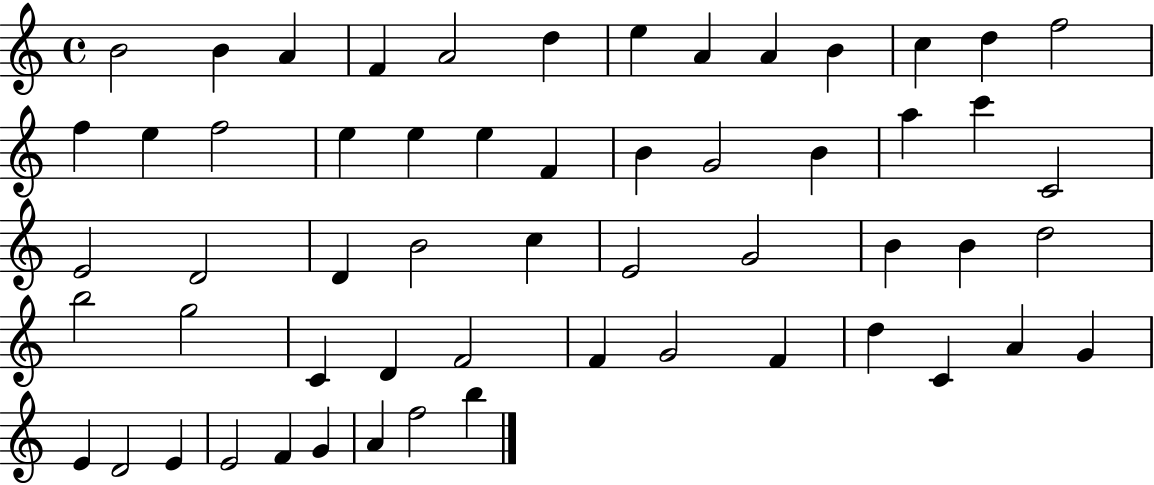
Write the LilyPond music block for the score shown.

{
  \clef treble
  \time 4/4
  \defaultTimeSignature
  \key c \major
  b'2 b'4 a'4 | f'4 a'2 d''4 | e''4 a'4 a'4 b'4 | c''4 d''4 f''2 | \break f''4 e''4 f''2 | e''4 e''4 e''4 f'4 | b'4 g'2 b'4 | a''4 c'''4 c'2 | \break e'2 d'2 | d'4 b'2 c''4 | e'2 g'2 | b'4 b'4 d''2 | \break b''2 g''2 | c'4 d'4 f'2 | f'4 g'2 f'4 | d''4 c'4 a'4 g'4 | \break e'4 d'2 e'4 | e'2 f'4 g'4 | a'4 f''2 b''4 | \bar "|."
}